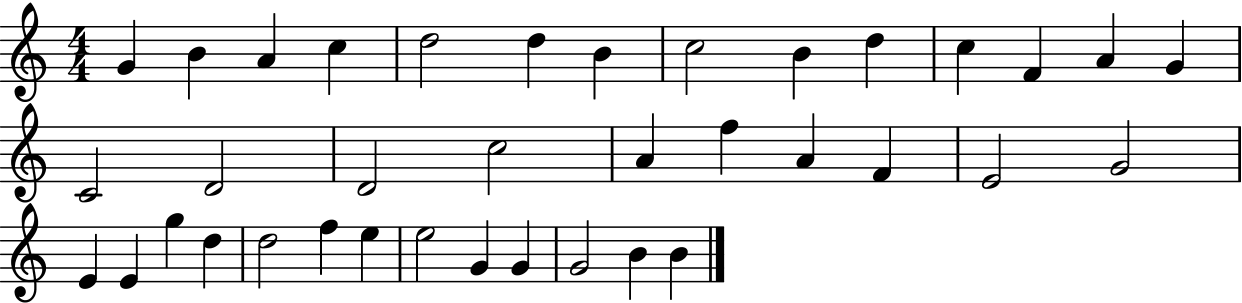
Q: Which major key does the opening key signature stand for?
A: C major